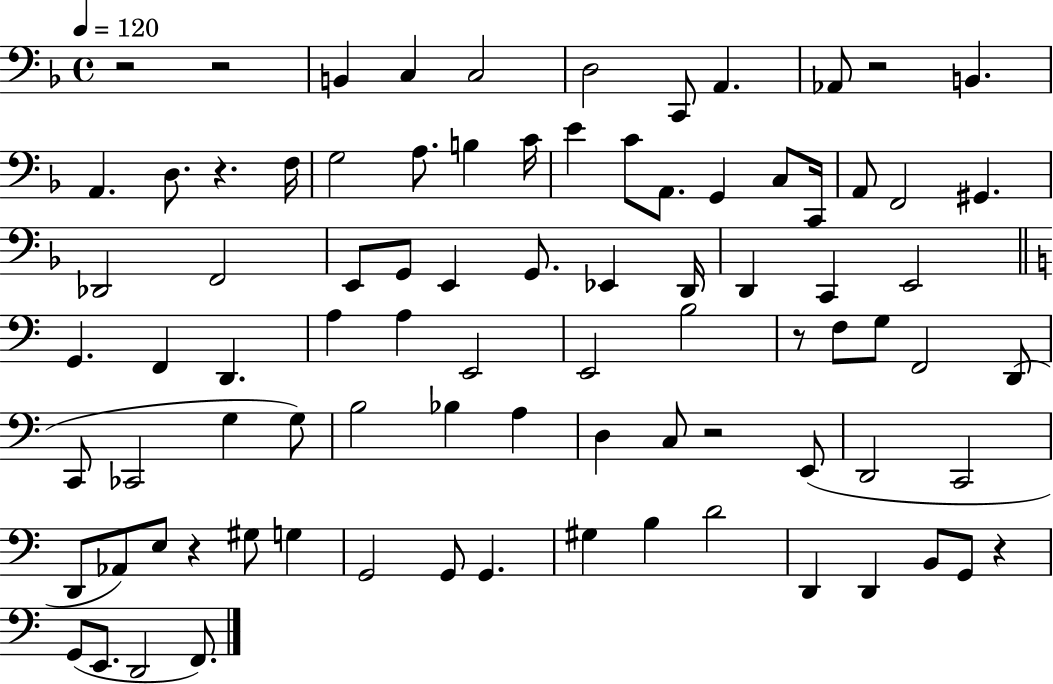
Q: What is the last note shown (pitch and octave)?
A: F2